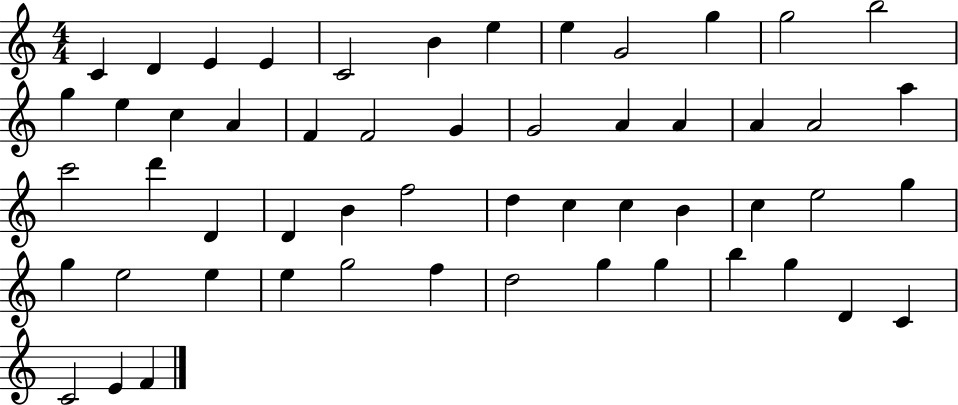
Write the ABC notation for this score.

X:1
T:
M:4/4
L:1/8
K:C
C2 D2 E2 E2 | C4 B2 e2 | e2 G4 g2 | g4 b4 |
g2 e2 c2 A2 | F2 F4 G2 | G4 A2 A2 | A2 A4 a2 |
c'4 d'2 D2 | D2 B2 f4 | d2 c2 c2 B2 | c2 e4 g2 |
g2 e4 e2 | e2 g4 f2 | d4 g2 g2 | b2 g2 D2 C2 |
C4 E2 F2 |]